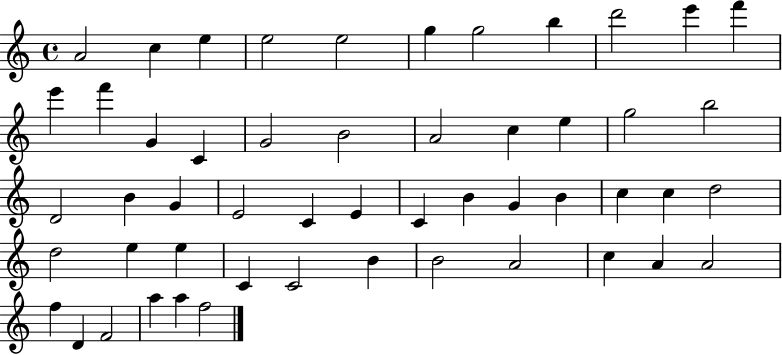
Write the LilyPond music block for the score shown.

{
  \clef treble
  \time 4/4
  \defaultTimeSignature
  \key c \major
  a'2 c''4 e''4 | e''2 e''2 | g''4 g''2 b''4 | d'''2 e'''4 f'''4 | \break e'''4 f'''4 g'4 c'4 | g'2 b'2 | a'2 c''4 e''4 | g''2 b''2 | \break d'2 b'4 g'4 | e'2 c'4 e'4 | c'4 b'4 g'4 b'4 | c''4 c''4 d''2 | \break d''2 e''4 e''4 | c'4 c'2 b'4 | b'2 a'2 | c''4 a'4 a'2 | \break f''4 d'4 f'2 | a''4 a''4 f''2 | \bar "|."
}